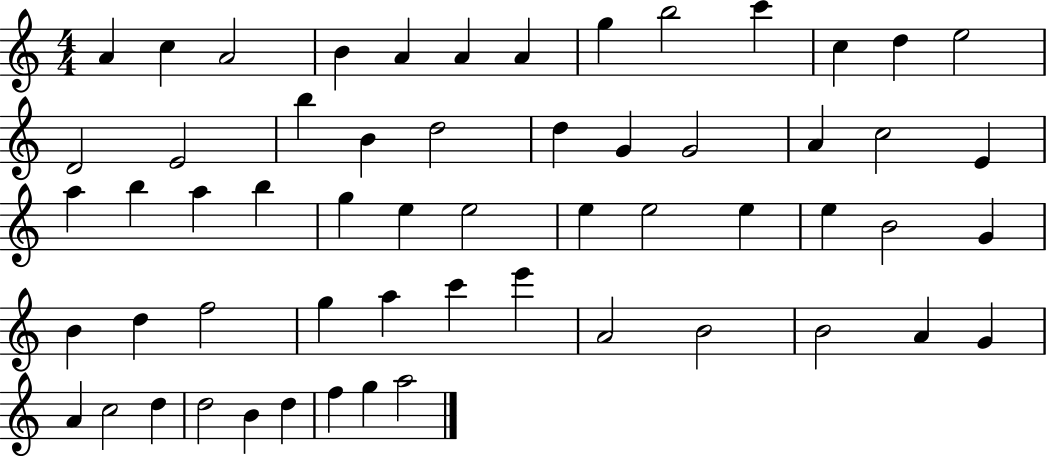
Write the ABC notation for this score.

X:1
T:
M:4/4
L:1/8
K:C
A2 c2 A4 | B2 A2 A2 A2 | g2 b4 c'2 | c2 d2 e4 |
D4 E4 | b2 B2 d4 | d2 G2 G4 | A2 c4 E2 |
a2 b2 a2 b2 | g2 e2 e4 | e2 e4 e2 | e2 B4 G2 |
B2 d2 f4 | g2 a2 c'2 e'2 | A4 B4 | B4 A2 G2 |
A2 c4 d2 | d4 B2 d2 | f2 g2 a4 |]